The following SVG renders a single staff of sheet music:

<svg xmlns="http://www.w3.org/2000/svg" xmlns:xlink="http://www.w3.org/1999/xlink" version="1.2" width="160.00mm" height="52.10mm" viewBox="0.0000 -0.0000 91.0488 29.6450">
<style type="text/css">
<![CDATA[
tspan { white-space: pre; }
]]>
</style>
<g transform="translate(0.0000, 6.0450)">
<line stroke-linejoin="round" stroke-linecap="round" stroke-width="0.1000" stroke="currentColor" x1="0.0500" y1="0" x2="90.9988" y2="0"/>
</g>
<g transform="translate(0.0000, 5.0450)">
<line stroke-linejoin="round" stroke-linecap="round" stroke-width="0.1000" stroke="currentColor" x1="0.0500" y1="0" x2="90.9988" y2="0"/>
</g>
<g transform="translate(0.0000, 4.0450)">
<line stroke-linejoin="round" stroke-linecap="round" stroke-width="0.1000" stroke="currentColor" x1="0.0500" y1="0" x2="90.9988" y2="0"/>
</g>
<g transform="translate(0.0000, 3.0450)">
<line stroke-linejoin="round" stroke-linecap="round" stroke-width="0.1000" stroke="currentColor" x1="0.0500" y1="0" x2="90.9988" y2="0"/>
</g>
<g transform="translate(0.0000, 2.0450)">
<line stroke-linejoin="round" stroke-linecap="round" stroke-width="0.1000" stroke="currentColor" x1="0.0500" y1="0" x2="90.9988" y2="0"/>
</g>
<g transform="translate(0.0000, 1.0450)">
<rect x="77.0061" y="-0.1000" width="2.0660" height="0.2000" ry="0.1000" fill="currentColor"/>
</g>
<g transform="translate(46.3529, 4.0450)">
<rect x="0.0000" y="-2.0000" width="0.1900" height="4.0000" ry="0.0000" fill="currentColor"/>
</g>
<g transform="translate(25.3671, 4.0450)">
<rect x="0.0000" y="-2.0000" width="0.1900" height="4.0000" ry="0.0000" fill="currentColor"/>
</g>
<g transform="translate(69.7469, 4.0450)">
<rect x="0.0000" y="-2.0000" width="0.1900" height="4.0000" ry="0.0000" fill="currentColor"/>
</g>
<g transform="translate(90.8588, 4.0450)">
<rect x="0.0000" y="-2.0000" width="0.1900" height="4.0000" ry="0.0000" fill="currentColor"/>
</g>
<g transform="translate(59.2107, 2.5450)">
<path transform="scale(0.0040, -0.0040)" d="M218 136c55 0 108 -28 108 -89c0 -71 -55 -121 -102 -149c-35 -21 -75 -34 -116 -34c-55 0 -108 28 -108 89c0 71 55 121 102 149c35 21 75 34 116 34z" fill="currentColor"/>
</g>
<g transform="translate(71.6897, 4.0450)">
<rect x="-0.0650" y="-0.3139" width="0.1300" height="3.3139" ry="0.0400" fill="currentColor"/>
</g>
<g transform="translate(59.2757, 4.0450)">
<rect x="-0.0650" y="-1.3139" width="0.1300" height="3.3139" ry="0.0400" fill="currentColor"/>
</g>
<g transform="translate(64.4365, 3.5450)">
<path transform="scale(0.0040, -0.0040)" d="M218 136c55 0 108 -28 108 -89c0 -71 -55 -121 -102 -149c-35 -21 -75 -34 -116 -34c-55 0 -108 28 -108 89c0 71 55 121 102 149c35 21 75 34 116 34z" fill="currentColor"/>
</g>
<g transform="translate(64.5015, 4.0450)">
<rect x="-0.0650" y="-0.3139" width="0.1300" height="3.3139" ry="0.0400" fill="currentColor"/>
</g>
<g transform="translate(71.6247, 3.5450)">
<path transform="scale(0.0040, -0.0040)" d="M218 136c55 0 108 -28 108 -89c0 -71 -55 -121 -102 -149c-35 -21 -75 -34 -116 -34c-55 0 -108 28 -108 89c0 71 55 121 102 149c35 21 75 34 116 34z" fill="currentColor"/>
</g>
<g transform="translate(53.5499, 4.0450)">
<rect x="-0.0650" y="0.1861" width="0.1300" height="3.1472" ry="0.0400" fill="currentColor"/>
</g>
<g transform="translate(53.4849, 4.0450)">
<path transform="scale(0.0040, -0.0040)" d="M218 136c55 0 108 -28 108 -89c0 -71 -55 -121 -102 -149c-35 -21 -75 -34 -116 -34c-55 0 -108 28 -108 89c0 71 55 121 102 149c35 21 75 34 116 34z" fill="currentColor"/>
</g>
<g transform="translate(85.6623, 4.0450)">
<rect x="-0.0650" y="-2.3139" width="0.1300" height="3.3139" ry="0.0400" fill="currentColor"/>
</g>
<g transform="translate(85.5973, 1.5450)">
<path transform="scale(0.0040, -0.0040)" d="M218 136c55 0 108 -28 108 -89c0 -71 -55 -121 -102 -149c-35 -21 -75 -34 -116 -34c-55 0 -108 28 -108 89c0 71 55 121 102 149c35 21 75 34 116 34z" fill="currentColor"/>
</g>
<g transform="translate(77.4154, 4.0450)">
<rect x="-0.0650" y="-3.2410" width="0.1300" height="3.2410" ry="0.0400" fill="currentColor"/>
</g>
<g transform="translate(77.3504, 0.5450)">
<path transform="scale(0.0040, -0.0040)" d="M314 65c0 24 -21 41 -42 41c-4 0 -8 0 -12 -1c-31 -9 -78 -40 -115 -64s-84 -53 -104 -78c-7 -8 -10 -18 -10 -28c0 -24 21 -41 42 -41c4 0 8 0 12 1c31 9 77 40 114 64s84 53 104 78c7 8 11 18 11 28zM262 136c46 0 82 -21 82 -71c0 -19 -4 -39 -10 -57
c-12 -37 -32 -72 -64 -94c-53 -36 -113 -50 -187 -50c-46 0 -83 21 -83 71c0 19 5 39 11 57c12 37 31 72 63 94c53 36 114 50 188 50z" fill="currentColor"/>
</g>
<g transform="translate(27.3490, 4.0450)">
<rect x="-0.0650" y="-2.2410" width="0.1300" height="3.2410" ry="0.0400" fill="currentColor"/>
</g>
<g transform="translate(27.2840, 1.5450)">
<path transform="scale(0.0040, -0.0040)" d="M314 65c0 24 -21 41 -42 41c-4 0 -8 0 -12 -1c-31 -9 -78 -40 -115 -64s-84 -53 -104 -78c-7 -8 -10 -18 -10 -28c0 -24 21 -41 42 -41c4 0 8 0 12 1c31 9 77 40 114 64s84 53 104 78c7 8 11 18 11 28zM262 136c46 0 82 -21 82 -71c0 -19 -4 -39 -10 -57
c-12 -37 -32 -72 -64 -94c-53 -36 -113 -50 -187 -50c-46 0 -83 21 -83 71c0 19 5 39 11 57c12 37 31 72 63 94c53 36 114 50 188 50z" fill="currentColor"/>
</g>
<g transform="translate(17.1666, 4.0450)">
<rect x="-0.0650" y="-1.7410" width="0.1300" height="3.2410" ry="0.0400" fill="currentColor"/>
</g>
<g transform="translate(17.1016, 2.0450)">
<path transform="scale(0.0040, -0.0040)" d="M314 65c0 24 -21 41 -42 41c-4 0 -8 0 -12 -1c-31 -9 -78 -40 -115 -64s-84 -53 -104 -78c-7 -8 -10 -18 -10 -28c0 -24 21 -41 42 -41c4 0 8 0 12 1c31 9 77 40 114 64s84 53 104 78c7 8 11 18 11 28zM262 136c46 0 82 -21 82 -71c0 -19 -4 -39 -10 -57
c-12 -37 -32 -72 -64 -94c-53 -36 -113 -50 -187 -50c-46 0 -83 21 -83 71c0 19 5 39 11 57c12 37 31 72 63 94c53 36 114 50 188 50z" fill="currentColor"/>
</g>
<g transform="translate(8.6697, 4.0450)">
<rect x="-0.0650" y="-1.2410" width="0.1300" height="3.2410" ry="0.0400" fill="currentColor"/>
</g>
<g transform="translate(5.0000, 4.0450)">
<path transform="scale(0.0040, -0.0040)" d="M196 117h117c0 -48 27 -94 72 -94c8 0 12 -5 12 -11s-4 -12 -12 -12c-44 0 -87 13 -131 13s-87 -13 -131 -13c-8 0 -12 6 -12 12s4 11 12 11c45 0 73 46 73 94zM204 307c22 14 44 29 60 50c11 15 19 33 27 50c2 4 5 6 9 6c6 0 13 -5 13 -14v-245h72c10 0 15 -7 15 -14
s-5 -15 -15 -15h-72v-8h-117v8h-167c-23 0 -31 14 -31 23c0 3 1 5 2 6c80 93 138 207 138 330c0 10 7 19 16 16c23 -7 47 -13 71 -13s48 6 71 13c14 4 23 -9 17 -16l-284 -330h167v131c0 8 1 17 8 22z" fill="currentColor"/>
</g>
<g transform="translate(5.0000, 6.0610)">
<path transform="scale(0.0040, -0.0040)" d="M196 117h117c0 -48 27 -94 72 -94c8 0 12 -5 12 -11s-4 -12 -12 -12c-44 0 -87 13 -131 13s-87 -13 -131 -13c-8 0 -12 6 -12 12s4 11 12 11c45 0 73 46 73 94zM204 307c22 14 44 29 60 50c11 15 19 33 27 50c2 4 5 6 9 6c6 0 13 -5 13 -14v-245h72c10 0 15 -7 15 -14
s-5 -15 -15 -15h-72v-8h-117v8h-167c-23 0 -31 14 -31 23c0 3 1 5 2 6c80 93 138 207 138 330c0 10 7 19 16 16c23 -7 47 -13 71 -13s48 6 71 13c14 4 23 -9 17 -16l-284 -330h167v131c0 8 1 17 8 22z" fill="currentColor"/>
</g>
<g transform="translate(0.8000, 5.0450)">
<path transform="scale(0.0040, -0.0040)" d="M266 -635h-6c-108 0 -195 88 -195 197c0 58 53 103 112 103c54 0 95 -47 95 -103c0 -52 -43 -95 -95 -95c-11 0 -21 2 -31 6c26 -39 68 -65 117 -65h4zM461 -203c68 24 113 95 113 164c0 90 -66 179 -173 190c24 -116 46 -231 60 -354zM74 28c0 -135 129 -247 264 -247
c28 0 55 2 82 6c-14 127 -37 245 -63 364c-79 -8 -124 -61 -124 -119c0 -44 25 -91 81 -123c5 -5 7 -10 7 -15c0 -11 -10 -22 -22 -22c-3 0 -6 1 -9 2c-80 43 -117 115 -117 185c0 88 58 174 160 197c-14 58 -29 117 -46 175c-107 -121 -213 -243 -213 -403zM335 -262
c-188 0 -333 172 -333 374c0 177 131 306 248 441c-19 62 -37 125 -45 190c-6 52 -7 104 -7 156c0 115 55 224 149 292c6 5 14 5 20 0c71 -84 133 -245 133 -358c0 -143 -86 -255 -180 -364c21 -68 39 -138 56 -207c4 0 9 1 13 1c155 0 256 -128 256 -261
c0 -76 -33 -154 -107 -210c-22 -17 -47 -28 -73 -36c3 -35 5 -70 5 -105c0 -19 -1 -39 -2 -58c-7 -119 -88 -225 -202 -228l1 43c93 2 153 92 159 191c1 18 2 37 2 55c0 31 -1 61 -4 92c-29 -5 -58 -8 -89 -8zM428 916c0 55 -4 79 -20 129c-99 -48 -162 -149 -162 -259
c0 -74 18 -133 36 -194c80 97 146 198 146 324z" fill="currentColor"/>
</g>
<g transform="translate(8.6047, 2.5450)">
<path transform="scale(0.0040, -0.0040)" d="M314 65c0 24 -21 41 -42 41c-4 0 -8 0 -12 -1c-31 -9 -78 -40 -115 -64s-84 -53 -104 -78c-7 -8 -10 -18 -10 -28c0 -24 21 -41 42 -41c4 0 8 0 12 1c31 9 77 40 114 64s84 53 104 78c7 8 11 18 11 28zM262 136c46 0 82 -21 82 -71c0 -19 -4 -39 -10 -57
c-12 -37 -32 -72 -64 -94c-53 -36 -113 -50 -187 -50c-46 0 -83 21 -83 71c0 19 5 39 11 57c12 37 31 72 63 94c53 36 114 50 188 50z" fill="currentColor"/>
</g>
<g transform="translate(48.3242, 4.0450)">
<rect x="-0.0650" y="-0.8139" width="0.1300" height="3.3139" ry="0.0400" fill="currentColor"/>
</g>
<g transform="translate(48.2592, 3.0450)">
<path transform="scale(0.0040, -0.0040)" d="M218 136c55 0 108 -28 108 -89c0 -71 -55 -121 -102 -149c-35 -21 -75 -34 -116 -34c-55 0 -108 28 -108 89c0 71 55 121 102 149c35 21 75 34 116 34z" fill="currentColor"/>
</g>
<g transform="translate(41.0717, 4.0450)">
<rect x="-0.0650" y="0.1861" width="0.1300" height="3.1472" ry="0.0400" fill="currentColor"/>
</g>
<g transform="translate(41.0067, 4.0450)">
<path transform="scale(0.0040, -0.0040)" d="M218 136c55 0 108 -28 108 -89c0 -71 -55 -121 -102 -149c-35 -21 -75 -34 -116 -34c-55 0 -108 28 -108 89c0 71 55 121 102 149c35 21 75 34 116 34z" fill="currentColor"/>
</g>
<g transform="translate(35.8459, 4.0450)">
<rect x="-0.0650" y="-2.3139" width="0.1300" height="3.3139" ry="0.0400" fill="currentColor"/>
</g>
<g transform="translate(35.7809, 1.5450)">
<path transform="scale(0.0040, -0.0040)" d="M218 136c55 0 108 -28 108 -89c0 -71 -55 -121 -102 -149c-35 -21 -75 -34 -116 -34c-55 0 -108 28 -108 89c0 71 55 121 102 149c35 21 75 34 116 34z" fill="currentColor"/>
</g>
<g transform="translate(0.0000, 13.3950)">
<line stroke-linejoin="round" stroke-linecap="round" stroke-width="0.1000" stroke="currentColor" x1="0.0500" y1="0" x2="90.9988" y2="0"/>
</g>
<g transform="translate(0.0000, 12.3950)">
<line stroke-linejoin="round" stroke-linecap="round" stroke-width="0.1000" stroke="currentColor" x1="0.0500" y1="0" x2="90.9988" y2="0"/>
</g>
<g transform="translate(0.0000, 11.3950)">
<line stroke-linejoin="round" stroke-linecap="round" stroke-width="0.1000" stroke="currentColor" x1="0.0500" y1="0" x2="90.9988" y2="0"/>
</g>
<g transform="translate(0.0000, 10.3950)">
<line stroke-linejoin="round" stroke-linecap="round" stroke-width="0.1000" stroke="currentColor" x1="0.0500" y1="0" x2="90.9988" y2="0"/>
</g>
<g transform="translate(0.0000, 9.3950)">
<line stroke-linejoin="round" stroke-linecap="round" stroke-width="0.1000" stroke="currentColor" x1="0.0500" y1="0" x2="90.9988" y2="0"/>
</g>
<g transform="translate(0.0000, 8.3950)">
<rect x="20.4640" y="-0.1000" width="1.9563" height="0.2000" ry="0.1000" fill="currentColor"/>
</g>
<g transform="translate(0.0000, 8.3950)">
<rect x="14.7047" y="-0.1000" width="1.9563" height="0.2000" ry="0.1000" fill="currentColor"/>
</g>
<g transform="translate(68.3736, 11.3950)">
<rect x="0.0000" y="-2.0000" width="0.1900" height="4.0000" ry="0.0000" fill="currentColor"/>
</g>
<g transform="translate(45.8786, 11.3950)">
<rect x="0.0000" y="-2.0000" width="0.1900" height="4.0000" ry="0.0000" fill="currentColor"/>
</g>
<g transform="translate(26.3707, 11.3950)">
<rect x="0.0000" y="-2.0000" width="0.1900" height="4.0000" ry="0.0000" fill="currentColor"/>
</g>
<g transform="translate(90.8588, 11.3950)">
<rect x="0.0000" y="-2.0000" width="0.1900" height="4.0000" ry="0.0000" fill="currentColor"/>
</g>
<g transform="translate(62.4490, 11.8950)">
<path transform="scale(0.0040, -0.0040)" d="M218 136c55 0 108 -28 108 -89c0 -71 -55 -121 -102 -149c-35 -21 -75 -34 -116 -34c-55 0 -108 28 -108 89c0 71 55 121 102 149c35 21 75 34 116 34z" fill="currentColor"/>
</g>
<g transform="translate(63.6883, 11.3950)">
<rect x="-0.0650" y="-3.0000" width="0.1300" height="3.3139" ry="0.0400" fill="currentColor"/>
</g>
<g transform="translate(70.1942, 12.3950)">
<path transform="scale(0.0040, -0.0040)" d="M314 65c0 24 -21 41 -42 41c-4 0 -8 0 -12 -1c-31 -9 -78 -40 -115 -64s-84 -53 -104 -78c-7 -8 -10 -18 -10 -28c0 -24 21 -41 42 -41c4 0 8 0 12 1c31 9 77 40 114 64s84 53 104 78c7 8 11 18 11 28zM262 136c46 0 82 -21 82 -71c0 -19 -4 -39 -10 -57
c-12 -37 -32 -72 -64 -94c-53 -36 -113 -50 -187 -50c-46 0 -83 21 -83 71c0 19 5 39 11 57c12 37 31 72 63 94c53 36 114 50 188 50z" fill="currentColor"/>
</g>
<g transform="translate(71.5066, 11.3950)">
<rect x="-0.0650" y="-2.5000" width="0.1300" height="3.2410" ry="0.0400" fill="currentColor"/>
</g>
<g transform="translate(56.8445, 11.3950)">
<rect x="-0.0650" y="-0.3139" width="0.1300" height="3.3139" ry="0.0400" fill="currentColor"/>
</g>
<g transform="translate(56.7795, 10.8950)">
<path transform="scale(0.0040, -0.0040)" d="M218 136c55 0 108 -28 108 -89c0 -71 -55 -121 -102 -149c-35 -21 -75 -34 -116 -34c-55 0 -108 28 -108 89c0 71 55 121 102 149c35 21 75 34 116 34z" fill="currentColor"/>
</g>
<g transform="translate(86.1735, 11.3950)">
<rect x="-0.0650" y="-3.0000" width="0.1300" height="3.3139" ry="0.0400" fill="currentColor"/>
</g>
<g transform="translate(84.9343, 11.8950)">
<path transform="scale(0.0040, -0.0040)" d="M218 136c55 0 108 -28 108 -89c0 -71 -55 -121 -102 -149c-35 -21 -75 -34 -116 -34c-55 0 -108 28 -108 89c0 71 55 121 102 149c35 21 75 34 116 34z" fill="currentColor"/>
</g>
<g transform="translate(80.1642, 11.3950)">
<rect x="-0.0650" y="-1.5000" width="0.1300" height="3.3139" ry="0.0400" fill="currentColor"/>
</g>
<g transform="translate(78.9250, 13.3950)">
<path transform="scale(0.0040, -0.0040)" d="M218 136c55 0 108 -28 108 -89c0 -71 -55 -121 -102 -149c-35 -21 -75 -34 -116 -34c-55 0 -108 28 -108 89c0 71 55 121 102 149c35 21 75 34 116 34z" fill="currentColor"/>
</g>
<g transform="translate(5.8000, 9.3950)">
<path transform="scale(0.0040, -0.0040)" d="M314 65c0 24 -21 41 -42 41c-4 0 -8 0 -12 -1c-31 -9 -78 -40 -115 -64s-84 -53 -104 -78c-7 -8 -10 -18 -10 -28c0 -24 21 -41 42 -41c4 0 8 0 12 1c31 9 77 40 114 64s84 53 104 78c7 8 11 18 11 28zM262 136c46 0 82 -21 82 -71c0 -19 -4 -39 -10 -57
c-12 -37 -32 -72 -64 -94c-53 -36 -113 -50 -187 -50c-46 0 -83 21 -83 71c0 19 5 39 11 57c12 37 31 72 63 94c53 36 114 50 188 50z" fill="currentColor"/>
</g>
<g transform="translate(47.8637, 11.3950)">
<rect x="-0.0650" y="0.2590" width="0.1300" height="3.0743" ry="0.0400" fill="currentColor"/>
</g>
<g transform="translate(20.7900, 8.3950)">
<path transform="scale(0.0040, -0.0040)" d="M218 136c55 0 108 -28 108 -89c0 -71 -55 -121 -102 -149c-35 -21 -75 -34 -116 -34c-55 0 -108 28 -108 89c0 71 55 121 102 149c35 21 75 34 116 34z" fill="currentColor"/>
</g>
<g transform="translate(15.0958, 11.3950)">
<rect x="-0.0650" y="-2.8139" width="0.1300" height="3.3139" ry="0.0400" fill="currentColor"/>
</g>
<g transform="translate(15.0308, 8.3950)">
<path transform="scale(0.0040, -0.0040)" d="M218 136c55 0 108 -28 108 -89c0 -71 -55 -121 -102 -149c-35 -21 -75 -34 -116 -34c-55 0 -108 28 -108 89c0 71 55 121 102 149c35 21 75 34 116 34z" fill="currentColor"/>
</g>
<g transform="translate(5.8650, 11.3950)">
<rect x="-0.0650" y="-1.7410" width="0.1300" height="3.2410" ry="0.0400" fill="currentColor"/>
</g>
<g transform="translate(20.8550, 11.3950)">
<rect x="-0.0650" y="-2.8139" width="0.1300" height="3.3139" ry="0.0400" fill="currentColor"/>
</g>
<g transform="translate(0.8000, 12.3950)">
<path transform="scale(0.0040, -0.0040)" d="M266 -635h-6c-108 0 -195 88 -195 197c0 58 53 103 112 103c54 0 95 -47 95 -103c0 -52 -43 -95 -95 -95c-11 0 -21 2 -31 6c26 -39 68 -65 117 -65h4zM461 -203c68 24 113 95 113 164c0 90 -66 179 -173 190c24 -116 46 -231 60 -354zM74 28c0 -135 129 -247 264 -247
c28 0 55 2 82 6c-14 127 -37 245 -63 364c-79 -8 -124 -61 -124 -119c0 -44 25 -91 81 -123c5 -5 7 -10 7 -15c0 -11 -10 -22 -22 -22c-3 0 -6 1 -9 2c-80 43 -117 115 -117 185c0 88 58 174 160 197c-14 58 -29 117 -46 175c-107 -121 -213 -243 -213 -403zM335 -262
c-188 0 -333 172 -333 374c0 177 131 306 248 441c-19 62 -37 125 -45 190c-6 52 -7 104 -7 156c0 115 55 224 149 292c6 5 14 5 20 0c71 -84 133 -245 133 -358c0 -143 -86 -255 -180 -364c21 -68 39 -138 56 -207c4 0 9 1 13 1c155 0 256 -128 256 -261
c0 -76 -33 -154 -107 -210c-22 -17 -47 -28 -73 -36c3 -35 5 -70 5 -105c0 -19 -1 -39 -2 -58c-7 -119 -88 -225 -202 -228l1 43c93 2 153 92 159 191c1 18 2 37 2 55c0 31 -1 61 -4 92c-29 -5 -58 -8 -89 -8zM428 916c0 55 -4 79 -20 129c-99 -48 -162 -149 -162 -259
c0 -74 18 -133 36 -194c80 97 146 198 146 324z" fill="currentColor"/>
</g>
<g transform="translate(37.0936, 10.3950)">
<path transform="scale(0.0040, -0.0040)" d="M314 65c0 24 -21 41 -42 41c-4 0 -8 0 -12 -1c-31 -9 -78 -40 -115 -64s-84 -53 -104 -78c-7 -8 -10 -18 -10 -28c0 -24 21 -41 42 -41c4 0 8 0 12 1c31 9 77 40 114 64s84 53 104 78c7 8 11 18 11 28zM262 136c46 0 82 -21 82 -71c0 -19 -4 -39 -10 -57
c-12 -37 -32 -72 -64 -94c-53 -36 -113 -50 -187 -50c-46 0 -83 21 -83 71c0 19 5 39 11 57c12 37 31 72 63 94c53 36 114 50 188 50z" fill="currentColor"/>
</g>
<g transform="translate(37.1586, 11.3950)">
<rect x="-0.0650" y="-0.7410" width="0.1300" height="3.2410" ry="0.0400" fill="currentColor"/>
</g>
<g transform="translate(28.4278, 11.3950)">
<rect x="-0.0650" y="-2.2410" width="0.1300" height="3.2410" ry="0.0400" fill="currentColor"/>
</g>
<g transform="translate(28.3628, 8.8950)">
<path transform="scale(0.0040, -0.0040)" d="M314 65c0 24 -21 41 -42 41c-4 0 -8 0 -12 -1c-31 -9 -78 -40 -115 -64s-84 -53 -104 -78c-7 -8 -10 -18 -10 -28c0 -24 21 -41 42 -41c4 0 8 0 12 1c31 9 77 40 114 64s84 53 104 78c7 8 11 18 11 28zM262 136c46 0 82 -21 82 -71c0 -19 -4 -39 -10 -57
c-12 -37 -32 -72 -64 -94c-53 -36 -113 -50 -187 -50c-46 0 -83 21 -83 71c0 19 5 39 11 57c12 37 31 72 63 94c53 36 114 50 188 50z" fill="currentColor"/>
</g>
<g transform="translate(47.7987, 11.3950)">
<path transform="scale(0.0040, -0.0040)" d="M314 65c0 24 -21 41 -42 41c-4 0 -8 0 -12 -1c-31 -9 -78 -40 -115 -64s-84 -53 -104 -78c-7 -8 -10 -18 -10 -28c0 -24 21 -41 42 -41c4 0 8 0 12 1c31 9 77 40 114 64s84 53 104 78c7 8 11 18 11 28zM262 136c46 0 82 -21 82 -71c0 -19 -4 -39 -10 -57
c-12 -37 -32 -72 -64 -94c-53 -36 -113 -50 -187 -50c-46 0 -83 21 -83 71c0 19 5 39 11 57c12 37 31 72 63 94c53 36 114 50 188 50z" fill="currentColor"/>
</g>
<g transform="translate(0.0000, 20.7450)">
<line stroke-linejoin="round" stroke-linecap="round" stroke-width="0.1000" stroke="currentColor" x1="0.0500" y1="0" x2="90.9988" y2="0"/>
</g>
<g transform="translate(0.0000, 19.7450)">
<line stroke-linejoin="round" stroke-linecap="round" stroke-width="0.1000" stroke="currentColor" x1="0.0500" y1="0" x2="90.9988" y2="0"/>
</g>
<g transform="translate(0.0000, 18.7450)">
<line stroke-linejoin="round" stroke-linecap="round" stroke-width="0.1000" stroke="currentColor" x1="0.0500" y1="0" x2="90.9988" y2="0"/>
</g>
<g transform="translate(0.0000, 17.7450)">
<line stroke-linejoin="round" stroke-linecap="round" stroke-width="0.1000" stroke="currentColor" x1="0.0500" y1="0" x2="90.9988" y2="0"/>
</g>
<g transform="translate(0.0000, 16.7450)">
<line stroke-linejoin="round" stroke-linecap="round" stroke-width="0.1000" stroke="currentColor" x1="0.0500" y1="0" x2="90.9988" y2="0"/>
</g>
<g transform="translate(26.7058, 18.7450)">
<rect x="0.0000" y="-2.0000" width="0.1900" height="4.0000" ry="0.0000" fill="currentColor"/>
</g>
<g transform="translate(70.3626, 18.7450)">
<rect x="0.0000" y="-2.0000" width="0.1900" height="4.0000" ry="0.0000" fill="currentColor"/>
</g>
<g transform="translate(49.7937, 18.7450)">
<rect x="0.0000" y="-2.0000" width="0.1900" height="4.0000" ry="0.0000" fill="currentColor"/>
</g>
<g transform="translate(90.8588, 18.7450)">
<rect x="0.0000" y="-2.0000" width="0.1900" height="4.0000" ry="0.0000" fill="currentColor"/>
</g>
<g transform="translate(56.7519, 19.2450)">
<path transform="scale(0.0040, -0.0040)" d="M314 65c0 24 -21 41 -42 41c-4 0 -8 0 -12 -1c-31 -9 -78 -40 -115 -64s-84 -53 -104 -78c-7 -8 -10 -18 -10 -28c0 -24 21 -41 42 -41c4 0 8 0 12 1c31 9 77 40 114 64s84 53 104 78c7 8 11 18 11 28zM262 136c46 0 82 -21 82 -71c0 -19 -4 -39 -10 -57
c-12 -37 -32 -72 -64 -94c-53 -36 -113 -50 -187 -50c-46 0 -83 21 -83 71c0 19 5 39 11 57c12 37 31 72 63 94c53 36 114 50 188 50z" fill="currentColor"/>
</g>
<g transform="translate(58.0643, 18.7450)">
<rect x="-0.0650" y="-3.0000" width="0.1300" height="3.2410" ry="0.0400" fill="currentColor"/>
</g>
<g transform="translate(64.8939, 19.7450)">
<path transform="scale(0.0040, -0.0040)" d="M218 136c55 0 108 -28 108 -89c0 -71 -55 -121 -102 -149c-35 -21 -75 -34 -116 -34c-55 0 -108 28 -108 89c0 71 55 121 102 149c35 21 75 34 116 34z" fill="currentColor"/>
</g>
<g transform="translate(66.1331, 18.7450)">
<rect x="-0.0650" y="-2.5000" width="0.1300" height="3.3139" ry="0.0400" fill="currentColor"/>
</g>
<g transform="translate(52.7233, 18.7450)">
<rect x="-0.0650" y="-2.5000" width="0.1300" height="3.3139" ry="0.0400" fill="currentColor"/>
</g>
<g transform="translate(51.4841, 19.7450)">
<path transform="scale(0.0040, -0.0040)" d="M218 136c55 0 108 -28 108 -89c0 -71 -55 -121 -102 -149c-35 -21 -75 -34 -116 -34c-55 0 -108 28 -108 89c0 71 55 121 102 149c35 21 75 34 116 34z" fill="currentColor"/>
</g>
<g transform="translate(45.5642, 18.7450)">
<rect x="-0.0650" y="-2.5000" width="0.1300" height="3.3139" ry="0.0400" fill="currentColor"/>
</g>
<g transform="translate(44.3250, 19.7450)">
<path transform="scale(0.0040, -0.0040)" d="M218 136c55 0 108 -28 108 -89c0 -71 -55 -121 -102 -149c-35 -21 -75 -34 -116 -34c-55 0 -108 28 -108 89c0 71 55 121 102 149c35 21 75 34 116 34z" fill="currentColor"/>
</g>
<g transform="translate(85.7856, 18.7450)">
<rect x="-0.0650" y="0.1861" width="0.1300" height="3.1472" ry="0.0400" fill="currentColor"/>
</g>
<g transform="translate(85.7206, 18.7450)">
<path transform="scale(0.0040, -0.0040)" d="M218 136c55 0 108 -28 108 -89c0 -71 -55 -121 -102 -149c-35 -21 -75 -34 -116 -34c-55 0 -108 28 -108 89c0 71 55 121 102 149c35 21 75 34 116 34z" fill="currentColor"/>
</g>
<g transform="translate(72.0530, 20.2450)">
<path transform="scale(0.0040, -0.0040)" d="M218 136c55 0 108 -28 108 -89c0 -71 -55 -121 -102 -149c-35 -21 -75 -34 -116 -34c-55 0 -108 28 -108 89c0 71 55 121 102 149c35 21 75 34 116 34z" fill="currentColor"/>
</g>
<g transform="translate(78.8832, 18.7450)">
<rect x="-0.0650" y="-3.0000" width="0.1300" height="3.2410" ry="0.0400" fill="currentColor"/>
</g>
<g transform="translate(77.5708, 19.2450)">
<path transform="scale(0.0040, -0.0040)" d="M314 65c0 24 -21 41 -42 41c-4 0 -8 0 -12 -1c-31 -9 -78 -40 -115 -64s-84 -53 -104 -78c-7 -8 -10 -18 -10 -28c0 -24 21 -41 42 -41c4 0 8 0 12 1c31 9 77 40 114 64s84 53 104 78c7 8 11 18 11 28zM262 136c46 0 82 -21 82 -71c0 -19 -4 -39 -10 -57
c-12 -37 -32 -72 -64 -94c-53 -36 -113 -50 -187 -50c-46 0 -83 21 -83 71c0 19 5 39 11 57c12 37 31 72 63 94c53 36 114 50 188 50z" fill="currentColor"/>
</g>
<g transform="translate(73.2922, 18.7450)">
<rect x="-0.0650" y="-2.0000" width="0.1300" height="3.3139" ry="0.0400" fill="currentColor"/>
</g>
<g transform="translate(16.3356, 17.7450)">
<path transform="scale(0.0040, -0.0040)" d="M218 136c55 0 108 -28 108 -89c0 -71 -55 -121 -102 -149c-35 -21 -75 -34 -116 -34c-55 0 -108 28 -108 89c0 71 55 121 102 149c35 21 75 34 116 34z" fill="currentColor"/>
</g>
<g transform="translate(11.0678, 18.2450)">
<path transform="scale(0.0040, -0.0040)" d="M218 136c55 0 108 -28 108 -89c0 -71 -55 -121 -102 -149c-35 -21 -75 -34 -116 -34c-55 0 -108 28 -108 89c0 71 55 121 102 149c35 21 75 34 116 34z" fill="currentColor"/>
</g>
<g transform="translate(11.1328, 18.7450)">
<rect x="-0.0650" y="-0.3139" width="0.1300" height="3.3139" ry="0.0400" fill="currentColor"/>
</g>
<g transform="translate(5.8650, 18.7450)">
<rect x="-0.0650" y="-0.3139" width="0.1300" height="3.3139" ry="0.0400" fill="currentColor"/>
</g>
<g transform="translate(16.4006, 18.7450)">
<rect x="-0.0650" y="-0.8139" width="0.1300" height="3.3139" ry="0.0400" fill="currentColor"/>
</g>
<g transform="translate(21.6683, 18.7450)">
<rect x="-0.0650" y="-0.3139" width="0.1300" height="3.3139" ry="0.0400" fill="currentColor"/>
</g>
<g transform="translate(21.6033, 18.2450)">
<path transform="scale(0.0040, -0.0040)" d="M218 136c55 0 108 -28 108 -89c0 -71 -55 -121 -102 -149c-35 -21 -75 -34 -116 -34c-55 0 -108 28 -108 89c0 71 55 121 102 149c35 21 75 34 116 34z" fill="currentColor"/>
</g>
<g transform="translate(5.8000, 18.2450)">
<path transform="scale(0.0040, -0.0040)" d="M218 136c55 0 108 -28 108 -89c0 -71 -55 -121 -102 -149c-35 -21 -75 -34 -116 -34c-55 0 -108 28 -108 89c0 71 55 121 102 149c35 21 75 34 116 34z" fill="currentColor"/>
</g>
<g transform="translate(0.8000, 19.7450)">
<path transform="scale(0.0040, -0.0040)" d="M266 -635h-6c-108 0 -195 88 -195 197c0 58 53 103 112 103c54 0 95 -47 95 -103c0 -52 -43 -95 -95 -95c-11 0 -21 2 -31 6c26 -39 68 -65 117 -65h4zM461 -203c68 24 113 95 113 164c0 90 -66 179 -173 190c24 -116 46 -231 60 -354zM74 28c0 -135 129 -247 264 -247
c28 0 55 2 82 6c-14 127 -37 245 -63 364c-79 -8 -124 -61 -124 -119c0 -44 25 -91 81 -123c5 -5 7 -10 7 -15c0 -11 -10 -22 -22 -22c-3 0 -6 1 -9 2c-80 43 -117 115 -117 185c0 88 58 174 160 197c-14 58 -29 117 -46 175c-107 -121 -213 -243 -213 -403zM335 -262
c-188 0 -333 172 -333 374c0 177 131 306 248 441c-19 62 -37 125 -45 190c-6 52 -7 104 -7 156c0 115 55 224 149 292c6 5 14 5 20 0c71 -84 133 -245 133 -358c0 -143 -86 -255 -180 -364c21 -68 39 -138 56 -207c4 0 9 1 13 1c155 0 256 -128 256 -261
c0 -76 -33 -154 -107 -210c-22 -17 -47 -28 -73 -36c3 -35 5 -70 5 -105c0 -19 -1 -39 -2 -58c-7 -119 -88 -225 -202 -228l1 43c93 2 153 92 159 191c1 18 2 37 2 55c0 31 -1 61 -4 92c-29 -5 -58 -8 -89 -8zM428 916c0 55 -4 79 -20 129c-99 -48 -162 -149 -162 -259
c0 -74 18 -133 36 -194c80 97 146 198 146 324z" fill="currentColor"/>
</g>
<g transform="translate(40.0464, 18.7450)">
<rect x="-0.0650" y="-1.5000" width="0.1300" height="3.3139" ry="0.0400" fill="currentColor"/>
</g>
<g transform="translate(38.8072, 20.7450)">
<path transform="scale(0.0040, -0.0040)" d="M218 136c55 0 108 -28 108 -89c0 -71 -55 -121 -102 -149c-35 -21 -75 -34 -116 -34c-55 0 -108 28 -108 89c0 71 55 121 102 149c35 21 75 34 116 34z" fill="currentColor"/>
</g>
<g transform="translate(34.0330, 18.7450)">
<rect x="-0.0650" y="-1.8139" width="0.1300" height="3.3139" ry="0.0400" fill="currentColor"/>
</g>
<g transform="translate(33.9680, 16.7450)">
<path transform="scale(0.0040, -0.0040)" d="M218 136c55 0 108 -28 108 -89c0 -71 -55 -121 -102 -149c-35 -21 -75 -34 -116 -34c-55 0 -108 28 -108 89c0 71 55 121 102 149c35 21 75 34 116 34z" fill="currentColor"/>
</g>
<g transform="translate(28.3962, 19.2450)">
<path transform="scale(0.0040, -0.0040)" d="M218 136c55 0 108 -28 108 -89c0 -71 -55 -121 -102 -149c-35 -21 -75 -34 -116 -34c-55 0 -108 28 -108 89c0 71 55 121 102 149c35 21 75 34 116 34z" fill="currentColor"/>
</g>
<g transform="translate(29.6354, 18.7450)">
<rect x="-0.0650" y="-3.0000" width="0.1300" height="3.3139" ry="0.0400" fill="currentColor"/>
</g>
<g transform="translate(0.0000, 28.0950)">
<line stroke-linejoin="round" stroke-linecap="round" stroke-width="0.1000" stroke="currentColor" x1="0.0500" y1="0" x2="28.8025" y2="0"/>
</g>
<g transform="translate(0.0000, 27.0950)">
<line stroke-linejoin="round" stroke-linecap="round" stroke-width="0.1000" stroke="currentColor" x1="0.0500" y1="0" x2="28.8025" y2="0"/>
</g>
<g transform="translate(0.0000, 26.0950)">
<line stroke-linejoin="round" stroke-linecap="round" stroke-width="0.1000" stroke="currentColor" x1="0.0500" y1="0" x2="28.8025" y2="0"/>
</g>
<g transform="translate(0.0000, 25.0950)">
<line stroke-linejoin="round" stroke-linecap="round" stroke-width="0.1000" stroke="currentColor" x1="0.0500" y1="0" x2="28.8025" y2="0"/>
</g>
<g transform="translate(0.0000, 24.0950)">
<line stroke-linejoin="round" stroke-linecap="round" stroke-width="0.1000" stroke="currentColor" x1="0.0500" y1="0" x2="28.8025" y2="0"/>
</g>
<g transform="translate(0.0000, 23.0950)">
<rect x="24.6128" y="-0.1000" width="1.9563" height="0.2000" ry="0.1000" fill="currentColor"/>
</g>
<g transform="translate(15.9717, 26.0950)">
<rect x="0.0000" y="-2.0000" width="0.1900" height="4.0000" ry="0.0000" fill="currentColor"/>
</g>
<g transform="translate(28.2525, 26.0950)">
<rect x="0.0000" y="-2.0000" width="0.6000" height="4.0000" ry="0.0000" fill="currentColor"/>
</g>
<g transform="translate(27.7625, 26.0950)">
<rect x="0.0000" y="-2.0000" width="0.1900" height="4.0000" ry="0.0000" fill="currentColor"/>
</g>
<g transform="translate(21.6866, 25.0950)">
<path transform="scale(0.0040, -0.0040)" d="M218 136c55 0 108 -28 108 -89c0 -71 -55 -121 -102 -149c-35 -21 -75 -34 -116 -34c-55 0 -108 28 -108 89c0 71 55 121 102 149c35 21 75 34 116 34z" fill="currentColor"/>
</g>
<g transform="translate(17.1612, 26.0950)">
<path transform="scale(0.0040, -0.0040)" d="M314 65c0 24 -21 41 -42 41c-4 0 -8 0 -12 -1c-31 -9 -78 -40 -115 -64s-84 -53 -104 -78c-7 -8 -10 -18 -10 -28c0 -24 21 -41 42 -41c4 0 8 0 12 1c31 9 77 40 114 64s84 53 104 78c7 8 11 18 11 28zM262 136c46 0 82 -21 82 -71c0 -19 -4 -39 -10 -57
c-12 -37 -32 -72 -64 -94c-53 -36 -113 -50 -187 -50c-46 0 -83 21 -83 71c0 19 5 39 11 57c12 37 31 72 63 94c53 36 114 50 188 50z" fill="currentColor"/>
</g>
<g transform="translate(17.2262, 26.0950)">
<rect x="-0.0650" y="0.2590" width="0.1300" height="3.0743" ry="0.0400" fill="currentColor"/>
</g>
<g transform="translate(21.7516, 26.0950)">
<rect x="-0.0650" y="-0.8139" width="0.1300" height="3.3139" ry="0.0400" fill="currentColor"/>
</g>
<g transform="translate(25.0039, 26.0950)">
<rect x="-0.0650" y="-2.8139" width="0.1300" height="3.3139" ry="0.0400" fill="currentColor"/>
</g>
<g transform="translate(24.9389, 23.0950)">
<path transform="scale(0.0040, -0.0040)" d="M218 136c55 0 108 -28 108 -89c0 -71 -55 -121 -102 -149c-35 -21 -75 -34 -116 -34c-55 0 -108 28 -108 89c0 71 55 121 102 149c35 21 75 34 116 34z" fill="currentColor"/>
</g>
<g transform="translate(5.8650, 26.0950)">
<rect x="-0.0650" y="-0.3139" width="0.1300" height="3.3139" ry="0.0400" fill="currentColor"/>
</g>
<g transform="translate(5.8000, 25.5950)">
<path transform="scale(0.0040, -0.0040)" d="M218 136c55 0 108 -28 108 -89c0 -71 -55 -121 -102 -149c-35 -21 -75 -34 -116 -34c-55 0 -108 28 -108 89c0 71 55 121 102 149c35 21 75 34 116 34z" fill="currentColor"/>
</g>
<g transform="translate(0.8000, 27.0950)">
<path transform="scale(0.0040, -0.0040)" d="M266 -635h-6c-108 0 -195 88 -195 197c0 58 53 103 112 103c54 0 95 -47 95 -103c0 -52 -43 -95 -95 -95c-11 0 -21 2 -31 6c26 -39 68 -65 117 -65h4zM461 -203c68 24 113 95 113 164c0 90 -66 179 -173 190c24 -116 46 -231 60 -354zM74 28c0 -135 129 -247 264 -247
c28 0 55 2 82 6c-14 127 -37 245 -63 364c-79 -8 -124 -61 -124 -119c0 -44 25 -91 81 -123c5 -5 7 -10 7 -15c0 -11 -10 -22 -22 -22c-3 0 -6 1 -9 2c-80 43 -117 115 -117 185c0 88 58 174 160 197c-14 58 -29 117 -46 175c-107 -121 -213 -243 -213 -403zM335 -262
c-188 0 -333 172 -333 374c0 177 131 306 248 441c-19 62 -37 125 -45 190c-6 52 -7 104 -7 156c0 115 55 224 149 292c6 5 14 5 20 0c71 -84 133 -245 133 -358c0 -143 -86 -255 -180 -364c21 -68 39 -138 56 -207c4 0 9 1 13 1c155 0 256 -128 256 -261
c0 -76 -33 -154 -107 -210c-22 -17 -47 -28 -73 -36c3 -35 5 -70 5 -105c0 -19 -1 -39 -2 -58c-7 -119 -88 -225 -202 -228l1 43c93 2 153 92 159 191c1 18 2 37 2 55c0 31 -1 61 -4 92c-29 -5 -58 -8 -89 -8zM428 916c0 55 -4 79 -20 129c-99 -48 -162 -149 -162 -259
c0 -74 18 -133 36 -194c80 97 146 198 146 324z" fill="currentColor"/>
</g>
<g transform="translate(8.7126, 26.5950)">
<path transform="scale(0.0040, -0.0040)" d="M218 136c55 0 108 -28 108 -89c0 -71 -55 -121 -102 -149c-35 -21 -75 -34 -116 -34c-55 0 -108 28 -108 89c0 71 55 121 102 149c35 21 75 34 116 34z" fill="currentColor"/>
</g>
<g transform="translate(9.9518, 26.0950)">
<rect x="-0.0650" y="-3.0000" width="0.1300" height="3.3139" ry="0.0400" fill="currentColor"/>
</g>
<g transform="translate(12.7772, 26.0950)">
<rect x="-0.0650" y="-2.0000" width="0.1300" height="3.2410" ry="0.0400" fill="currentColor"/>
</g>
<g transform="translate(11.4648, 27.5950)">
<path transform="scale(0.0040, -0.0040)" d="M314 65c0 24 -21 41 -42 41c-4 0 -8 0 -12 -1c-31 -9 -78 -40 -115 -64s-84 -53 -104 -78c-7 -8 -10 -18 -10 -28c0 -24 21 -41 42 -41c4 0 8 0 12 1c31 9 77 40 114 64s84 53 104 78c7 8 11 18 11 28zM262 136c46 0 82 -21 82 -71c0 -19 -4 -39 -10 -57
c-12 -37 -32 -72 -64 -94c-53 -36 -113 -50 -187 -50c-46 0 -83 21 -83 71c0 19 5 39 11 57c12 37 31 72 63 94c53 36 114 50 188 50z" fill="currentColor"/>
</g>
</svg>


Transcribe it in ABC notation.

X:1
T:
M:4/4
L:1/8
K:C
e4 f4 | g4 g2 B2 | d2 B2 e2 c2 | c2 b4 g2 |
f4 a2 a2 | g4 d4 | B4 c2 A2 | G4 E2 A2 |
c2 c2 d2 c2 | A2 f2 E2 G2 | G2 A4 G2 | F2 A4 B2 |
c2 A2 F4 | B4 d2 a2 |]